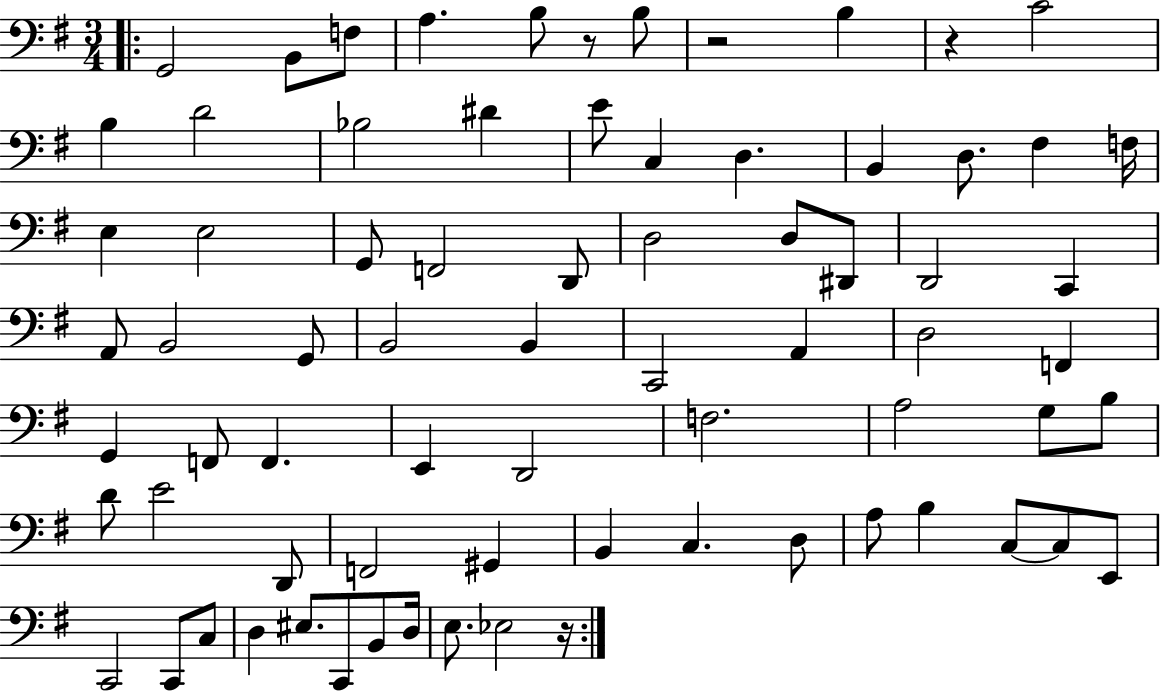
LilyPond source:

{
  \clef bass
  \numericTimeSignature
  \time 3/4
  \key g \major
  \repeat volta 2 { \bar ".|:" g,2 b,8 f8 | a4. b8 r8 b8 | r2 b4 | r4 c'2 | \break b4 d'2 | bes2 dis'4 | e'8 c4 d4. | b,4 d8. fis4 f16 | \break e4 e2 | g,8 f,2 d,8 | d2 d8 dis,8 | d,2 c,4 | \break a,8 b,2 g,8 | b,2 b,4 | c,2 a,4 | d2 f,4 | \break g,4 f,8 f,4. | e,4 d,2 | f2. | a2 g8 b8 | \break d'8 e'2 d,8 | f,2 gis,4 | b,4 c4. d8 | a8 b4 c8~ c8 e,8 | \break c,2 c,8 c8 | d4 eis8. c,8 b,8 d16 | e8. ees2 r16 | }
}